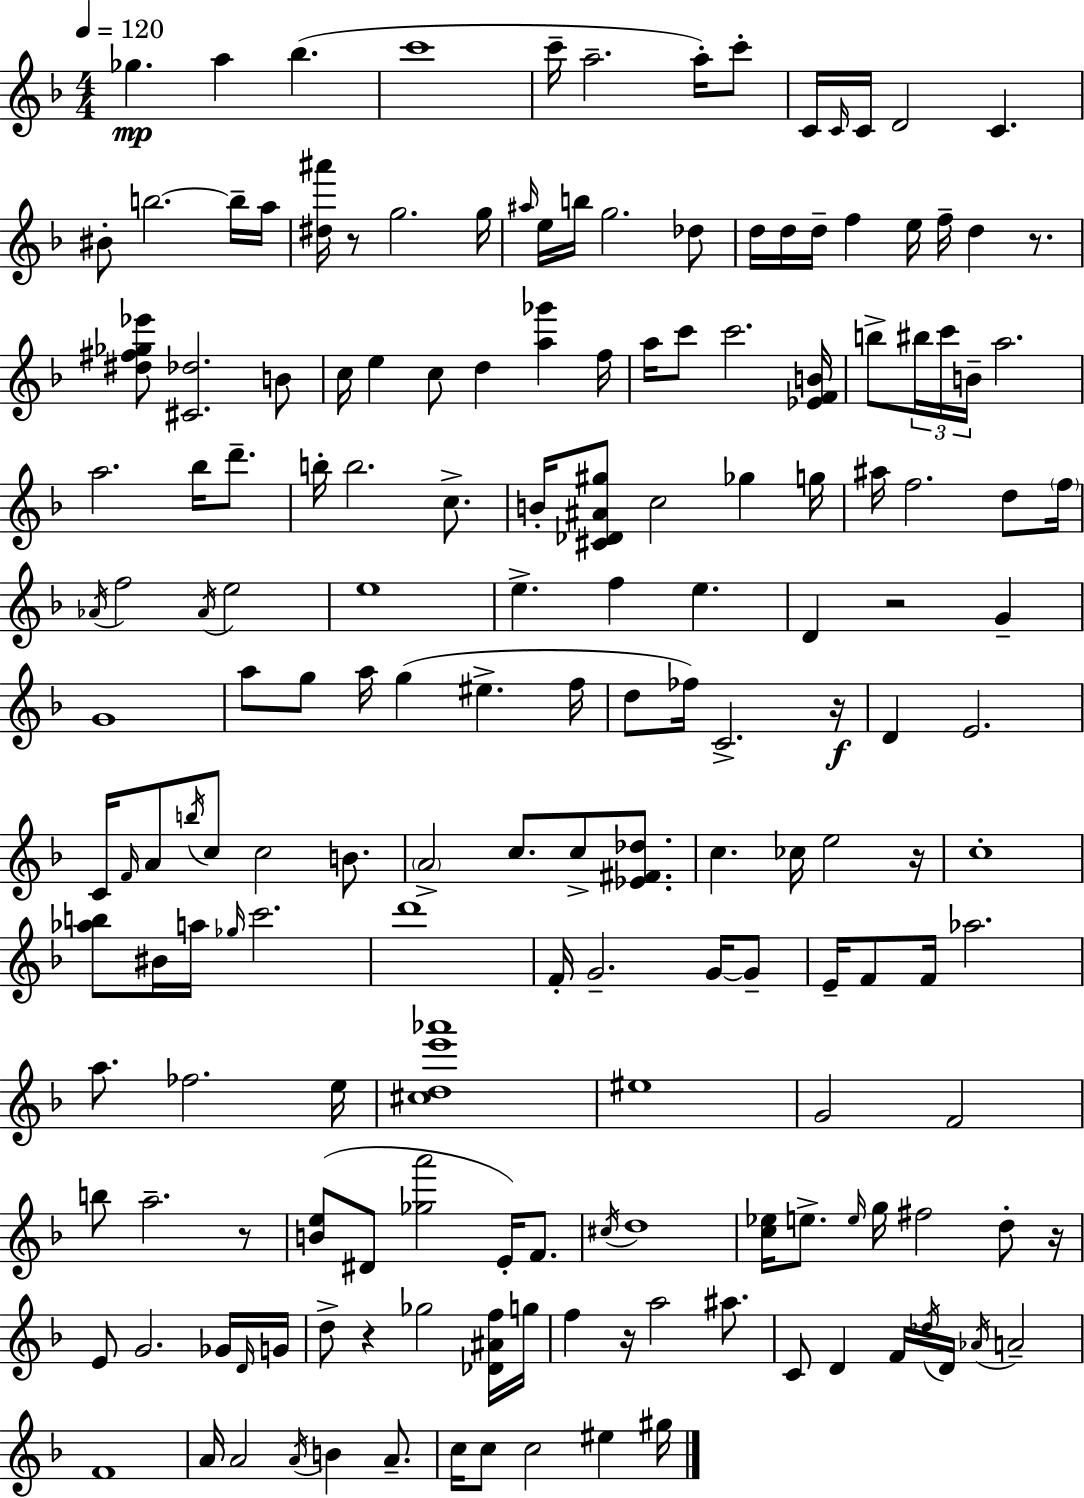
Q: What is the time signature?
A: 4/4